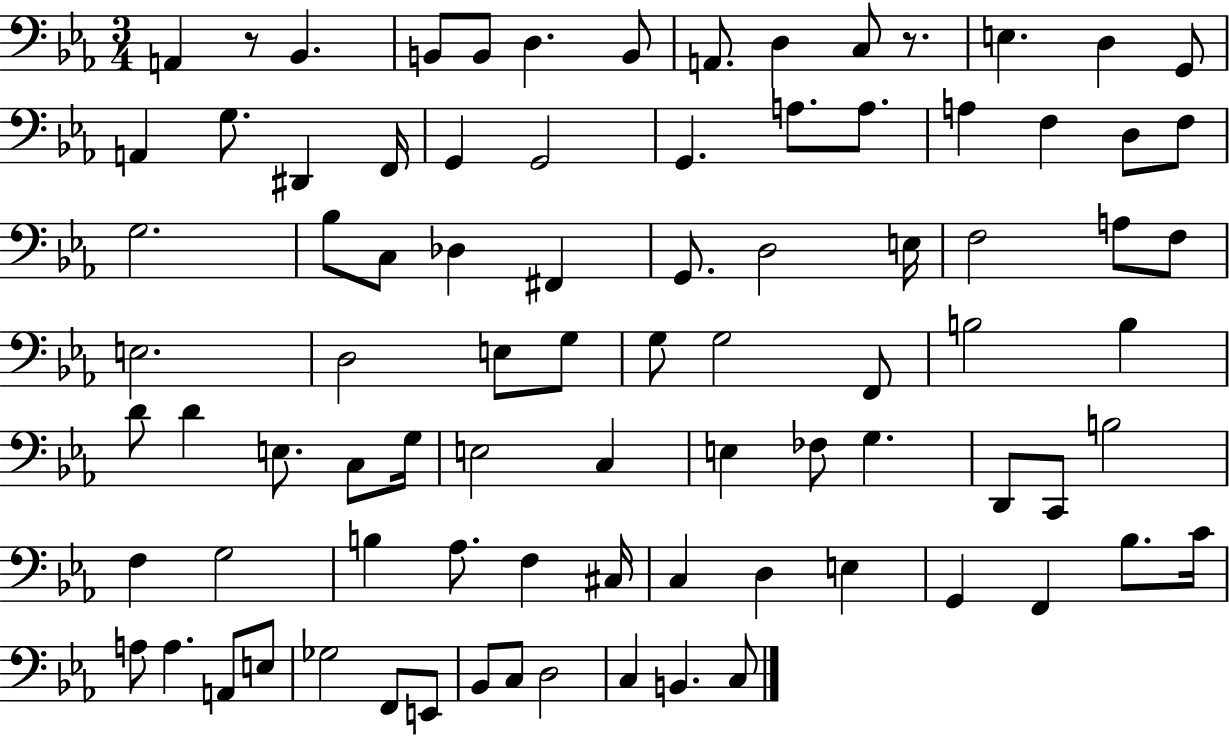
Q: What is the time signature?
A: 3/4